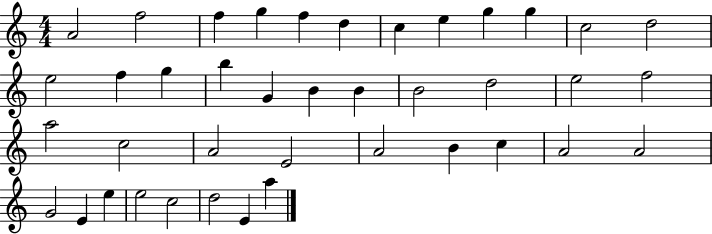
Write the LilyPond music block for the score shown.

{
  \clef treble
  \numericTimeSignature
  \time 4/4
  \key c \major
  a'2 f''2 | f''4 g''4 f''4 d''4 | c''4 e''4 g''4 g''4 | c''2 d''2 | \break e''2 f''4 g''4 | b''4 g'4 b'4 b'4 | b'2 d''2 | e''2 f''2 | \break a''2 c''2 | a'2 e'2 | a'2 b'4 c''4 | a'2 a'2 | \break g'2 e'4 e''4 | e''2 c''2 | d''2 e'4 a''4 | \bar "|."
}